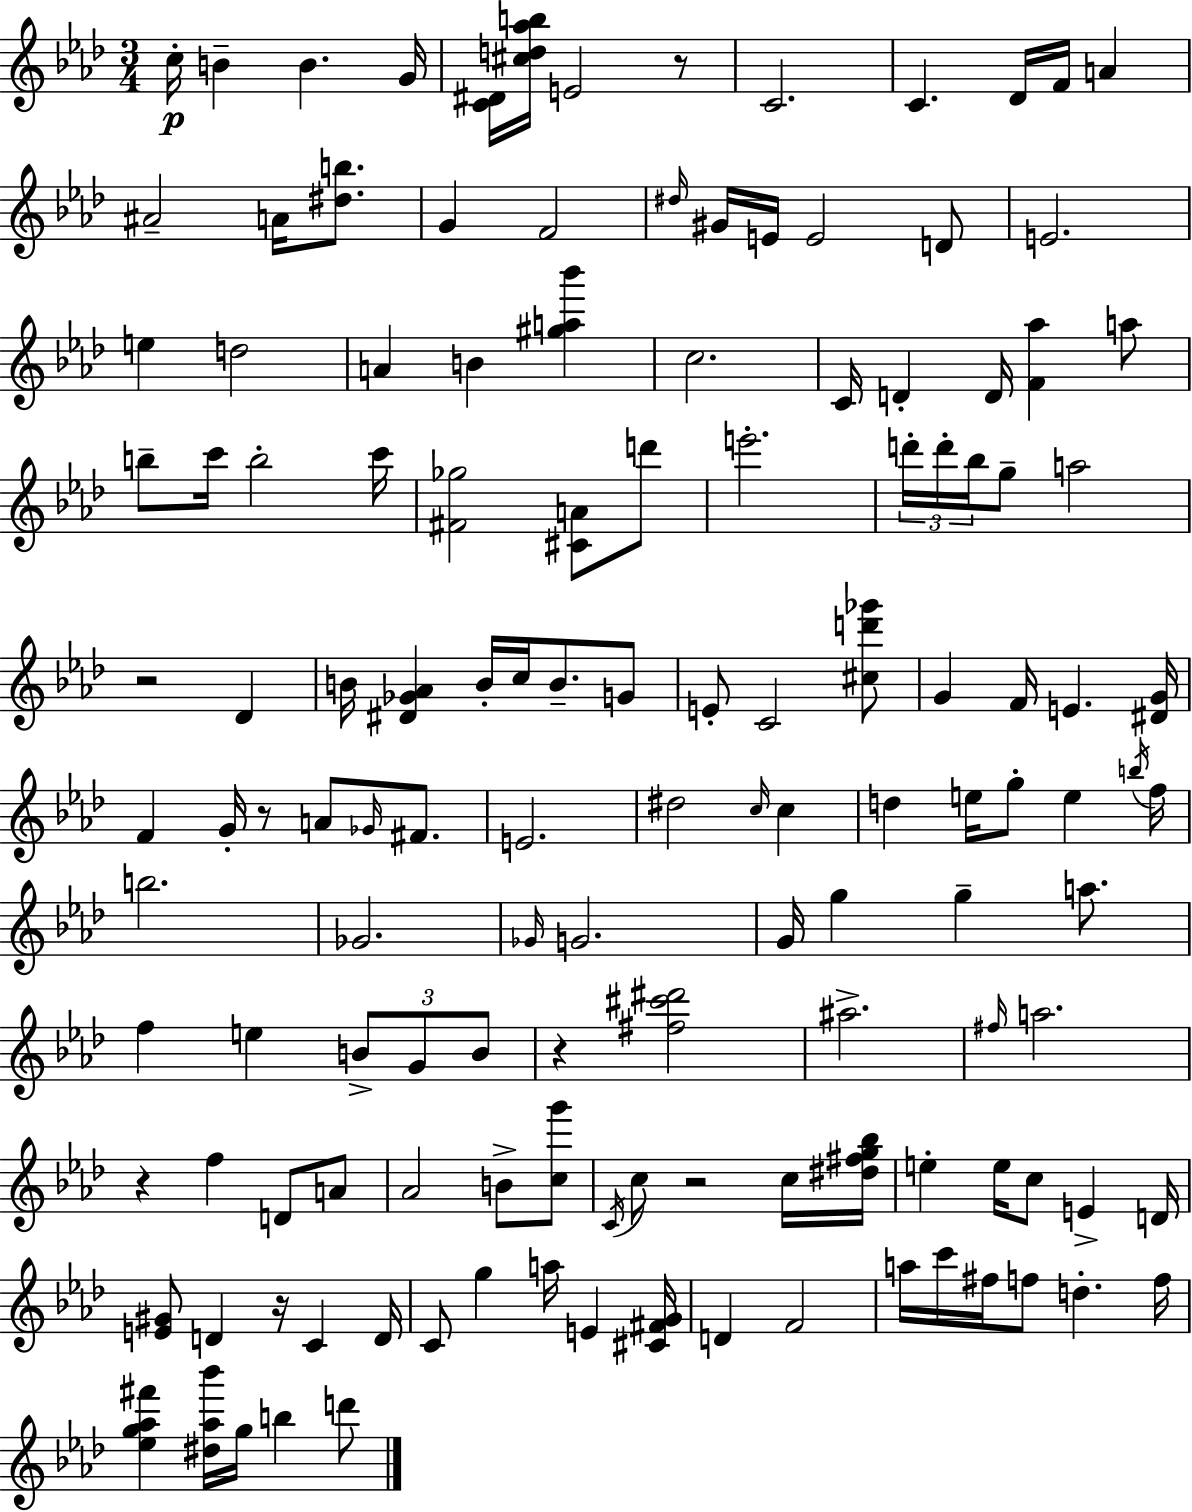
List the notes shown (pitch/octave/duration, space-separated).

C5/s B4/q B4/q. G4/s [C4,D#4]/s [C#5,D5,Ab5,B5]/s E4/h R/e C4/h. C4/q. Db4/s F4/s A4/q A#4/h A4/s [D#5,B5]/e. G4/q F4/h {D#5/s} G#4/s E4/s E4/h D4/e E4/h. E5/q D5/h A4/q B4/q [G#5,A5,Bb6]/q C5/h. C4/s D4/q D4/s [F4,Ab5]/q A5/e B5/e C6/s B5/h C6/s [F#4,Gb5]/h [C#4,A4]/e D6/e E6/h. 3(D6/s D6/s Bb5/s) G5/e A5/h R/h Db4/q B4/s [D#4,Gb4,Ab4]/q B4/s C5/s B4/e. G4/e E4/e C4/h [C#5,D6,Gb6]/e G4/q F4/s E4/q. [D#4,G4]/s F4/q G4/s R/e A4/e {Gb4/s} F#4/e. E4/h. D#5/h {C5/s} C5/q D5/q E5/s G5/e E5/q {B5/s} F5/s B5/h. Gb4/h. {Gb4/s} G4/h. G4/s G5/q G5/q A5/e. F5/q E5/q 3(B4/e G4/e B4/e) R/q [F#5,C#6,D#6]/h A#5/h. {F#5/s} A5/h. R/q F5/q D4/e A4/e Ab4/h B4/e [C5,G6]/e {C4/s} C5/e R/h C5/s [D#5,F#5,G5,Bb5]/s E5/q E5/s C5/e E4/q D4/s [E4,G#4]/e D4/q R/s C4/q D4/s C4/e G5/q A5/s E4/q [C#4,F#4,G4]/s D4/q F4/h A5/s C6/s F#5/s F5/e D5/q. F5/s [Eb5,G5,Ab5,F#6]/q [D#5,Ab5,Bb6]/s G5/s B5/q D6/e